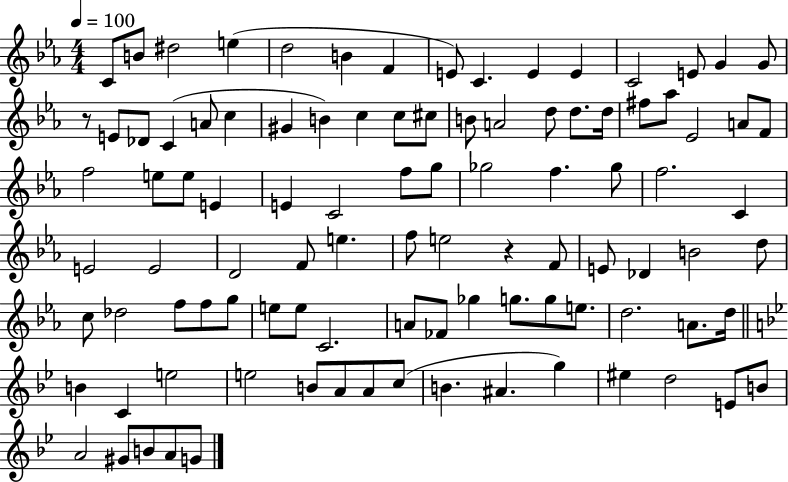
{
  \clef treble
  \numericTimeSignature
  \time 4/4
  \key ees \major
  \tempo 4 = 100
  c'8 b'8 dis''2 e''4( | d''2 b'4 f'4 | e'8) c'4. e'4 e'4 | c'2 e'8 g'4 g'8 | \break r8 e'8 des'8 c'4( a'8 c''4 | gis'4 b'4) c''4 c''8 cis''8 | b'8 a'2 d''8 d''8. d''16 | fis''8 aes''8 ees'2 a'8 f'8 | \break f''2 e''8 e''8 e'4 | e'4 c'2 f''8 g''8 | ges''2 f''4. ges''8 | f''2. c'4 | \break e'2 e'2 | d'2 f'8 e''4. | f''8 e''2 r4 f'8 | e'8 des'4 b'2 d''8 | \break c''8 des''2 f''8 f''8 g''8 | e''8 e''8 c'2. | a'8 fes'8 ges''4 g''8. g''8 e''8. | d''2. a'8. d''16 | \break \bar "||" \break \key bes \major b'4 c'4 e''2 | e''2 b'8 a'8 a'8 c''8( | b'4. ais'4. g''4) | eis''4 d''2 e'8 b'8 | \break a'2 gis'8 b'8 a'8 g'8 | \bar "|."
}